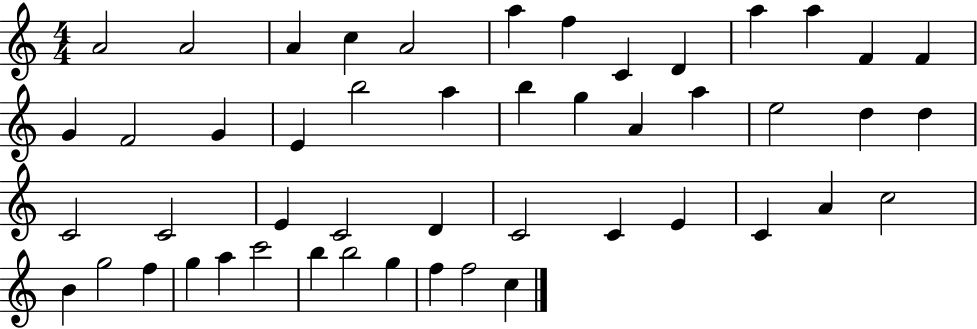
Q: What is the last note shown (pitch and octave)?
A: C5